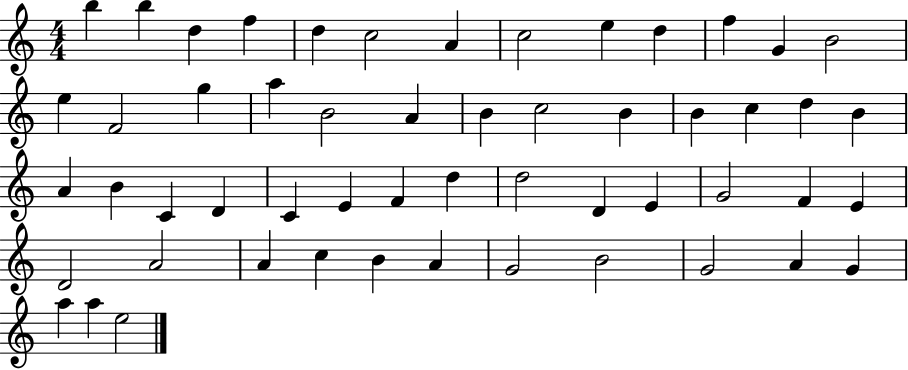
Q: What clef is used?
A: treble